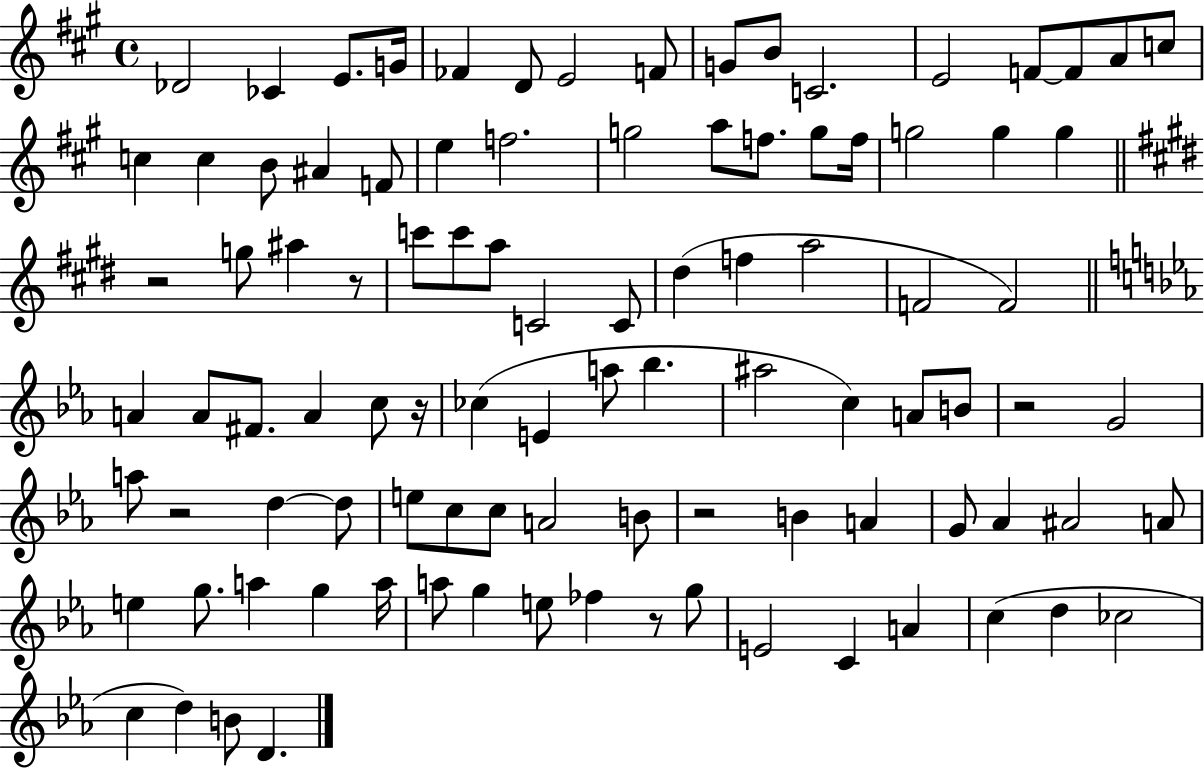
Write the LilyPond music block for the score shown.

{
  \clef treble
  \time 4/4
  \defaultTimeSignature
  \key a \major
  des'2 ces'4 e'8. g'16 | fes'4 d'8 e'2 f'8 | g'8 b'8 c'2. | e'2 f'8~ f'8 a'8 c''8 | \break c''4 c''4 b'8 ais'4 f'8 | e''4 f''2. | g''2 a''8 f''8. g''8 f''16 | g''2 g''4 g''4 | \break \bar "||" \break \key e \major r2 g''8 ais''4 r8 | c'''8 c'''8 a''8 c'2 c'8 | dis''4( f''4 a''2 | f'2 f'2) | \break \bar "||" \break \key ees \major a'4 a'8 fis'8. a'4 c''8 r16 | ces''4( e'4 a''8 bes''4. | ais''2 c''4) a'8 b'8 | r2 g'2 | \break a''8 r2 d''4~ d''8 | e''8 c''8 c''8 a'2 b'8 | r2 b'4 a'4 | g'8 aes'4 ais'2 a'8 | \break e''4 g''8. a''4 g''4 a''16 | a''8 g''4 e''8 fes''4 r8 g''8 | e'2 c'4 a'4 | c''4( d''4 ces''2 | \break c''4 d''4) b'8 d'4. | \bar "|."
}